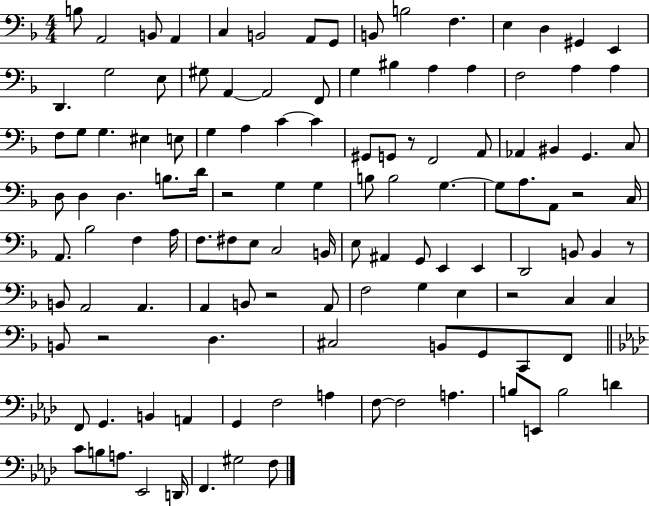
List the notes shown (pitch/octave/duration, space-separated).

B3/e A2/h B2/e A2/q C3/q B2/h A2/e G2/e B2/e B3/h F3/q. E3/q D3/q G#2/q E2/q D2/q. G3/h E3/e G#3/e A2/q A2/h F2/e G3/q B#3/q A3/q A3/q F3/h A3/q A3/q F3/e G3/e G3/q. E#3/q E3/e G3/q A3/q C4/q C4/q G#2/e G2/e R/e F2/h A2/e Ab2/q B#2/q G2/q. C3/e D3/e D3/q D3/q. B3/e. D4/s R/h G3/q G3/q B3/e B3/h G3/q. G3/e A3/e. A2/e R/h C3/s A2/e. Bb3/h F3/q A3/s F3/e. F#3/e E3/e C3/h B2/s E3/e A#2/q G2/e E2/q E2/q D2/h B2/e B2/q R/e B2/e A2/h A2/q. A2/q B2/e R/h A2/e F3/h G3/q E3/q R/h C3/q C3/q B2/e R/h D3/q. C#3/h B2/e G2/e C2/e F2/e F2/e G2/q. B2/q A2/q G2/q F3/h A3/q F3/e F3/h A3/q. B3/e E2/e B3/h D4/q C4/e B3/e A3/e. Eb2/h D2/s F2/q. G#3/h F3/e